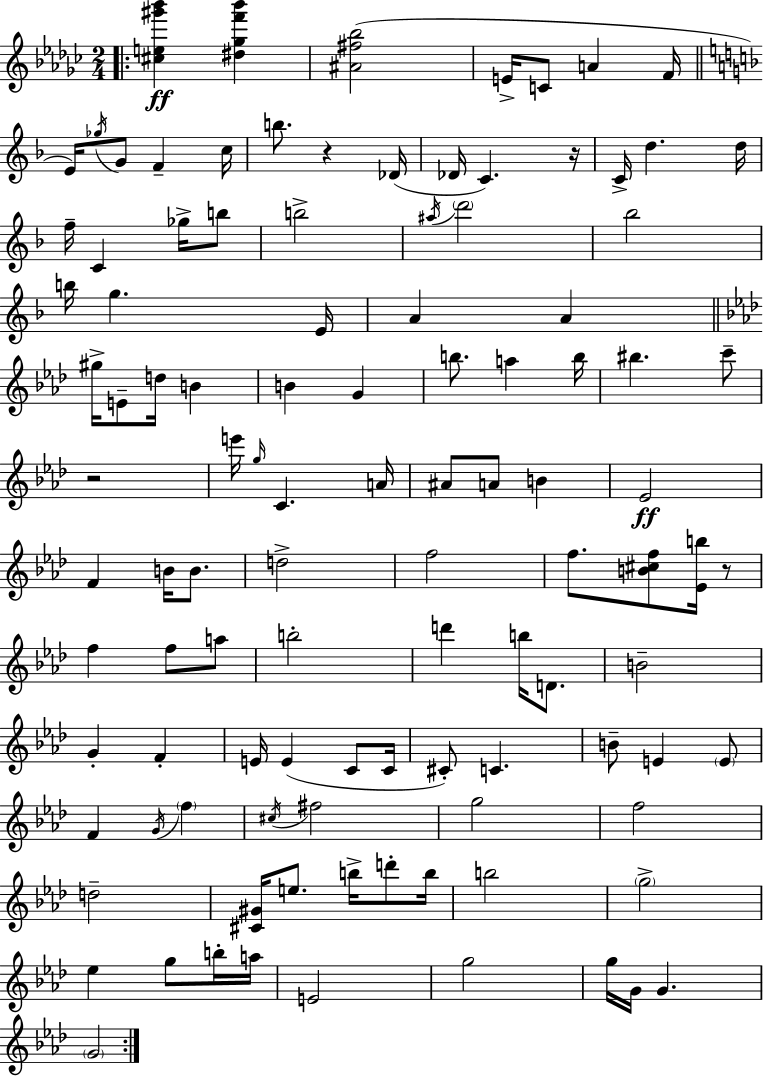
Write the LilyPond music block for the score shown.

{
  \clef treble
  \numericTimeSignature
  \time 2/4
  \key ees \minor
  \repeat volta 2 { \bar ".|:" <cis'' e'' gis''' bes'''>4\ff <dis'' ges'' f''' bes'''>4 | <ais' fis'' bes''>2( | e'16-> c'8 a'4 f'16 | \bar "||" \break \key f \major e'16) \acciaccatura { ges''16 } g'8 f'4-- c''16 | b''8. r4 des'16( | des'16 c'4.) r16 | c'16-> d''4. d''16 | \break f''16-- c'4 ges''16-> b''8 | b''2-> | \acciaccatura { ais''16 } \parenthesize d'''2 | bes''2 | \break b''16 g''4. e'16 | a'4 a'4 | \bar "||" \break \key f \minor gis''16-> e'8-- d''16 b'4 | b'4 g'4 | b''8. a''4 b''16 | bis''4. c'''8-- | \break r2 | e'''16 \grace { g''16 } c'4. a'16 | ais'8 a'8 b'4 | ees'2\ff | \break f'4 b'16 b'8. | d''2-> | f''2 | f''8. <b' cis'' f''>8 <ees' b''>16 r8 | \break f''4 f''8 a''8 | b''2-. | d'''4 b''16 d'8. | b'2-- | \break g'4-. f'4-. | e'16 e'4( c'8 c'16 | cis'8-.) c'4. | b'8-- e'4 \parenthesize e'8 | \break f'4 \acciaccatura { g'16 } \parenthesize f''4 | \acciaccatura { cis''16 } fis''2 | g''2 | f''2 | \break d''2-- | <cis' gis'>16 e''8. b''16-> d'''8-. b''16 | b''2 | \parenthesize g''2-> | \break ees''4 g''8 b''16-. a''16 | e'2 | g''2 | g''16 g'16 g'4. | \break \parenthesize g'2 | }
}